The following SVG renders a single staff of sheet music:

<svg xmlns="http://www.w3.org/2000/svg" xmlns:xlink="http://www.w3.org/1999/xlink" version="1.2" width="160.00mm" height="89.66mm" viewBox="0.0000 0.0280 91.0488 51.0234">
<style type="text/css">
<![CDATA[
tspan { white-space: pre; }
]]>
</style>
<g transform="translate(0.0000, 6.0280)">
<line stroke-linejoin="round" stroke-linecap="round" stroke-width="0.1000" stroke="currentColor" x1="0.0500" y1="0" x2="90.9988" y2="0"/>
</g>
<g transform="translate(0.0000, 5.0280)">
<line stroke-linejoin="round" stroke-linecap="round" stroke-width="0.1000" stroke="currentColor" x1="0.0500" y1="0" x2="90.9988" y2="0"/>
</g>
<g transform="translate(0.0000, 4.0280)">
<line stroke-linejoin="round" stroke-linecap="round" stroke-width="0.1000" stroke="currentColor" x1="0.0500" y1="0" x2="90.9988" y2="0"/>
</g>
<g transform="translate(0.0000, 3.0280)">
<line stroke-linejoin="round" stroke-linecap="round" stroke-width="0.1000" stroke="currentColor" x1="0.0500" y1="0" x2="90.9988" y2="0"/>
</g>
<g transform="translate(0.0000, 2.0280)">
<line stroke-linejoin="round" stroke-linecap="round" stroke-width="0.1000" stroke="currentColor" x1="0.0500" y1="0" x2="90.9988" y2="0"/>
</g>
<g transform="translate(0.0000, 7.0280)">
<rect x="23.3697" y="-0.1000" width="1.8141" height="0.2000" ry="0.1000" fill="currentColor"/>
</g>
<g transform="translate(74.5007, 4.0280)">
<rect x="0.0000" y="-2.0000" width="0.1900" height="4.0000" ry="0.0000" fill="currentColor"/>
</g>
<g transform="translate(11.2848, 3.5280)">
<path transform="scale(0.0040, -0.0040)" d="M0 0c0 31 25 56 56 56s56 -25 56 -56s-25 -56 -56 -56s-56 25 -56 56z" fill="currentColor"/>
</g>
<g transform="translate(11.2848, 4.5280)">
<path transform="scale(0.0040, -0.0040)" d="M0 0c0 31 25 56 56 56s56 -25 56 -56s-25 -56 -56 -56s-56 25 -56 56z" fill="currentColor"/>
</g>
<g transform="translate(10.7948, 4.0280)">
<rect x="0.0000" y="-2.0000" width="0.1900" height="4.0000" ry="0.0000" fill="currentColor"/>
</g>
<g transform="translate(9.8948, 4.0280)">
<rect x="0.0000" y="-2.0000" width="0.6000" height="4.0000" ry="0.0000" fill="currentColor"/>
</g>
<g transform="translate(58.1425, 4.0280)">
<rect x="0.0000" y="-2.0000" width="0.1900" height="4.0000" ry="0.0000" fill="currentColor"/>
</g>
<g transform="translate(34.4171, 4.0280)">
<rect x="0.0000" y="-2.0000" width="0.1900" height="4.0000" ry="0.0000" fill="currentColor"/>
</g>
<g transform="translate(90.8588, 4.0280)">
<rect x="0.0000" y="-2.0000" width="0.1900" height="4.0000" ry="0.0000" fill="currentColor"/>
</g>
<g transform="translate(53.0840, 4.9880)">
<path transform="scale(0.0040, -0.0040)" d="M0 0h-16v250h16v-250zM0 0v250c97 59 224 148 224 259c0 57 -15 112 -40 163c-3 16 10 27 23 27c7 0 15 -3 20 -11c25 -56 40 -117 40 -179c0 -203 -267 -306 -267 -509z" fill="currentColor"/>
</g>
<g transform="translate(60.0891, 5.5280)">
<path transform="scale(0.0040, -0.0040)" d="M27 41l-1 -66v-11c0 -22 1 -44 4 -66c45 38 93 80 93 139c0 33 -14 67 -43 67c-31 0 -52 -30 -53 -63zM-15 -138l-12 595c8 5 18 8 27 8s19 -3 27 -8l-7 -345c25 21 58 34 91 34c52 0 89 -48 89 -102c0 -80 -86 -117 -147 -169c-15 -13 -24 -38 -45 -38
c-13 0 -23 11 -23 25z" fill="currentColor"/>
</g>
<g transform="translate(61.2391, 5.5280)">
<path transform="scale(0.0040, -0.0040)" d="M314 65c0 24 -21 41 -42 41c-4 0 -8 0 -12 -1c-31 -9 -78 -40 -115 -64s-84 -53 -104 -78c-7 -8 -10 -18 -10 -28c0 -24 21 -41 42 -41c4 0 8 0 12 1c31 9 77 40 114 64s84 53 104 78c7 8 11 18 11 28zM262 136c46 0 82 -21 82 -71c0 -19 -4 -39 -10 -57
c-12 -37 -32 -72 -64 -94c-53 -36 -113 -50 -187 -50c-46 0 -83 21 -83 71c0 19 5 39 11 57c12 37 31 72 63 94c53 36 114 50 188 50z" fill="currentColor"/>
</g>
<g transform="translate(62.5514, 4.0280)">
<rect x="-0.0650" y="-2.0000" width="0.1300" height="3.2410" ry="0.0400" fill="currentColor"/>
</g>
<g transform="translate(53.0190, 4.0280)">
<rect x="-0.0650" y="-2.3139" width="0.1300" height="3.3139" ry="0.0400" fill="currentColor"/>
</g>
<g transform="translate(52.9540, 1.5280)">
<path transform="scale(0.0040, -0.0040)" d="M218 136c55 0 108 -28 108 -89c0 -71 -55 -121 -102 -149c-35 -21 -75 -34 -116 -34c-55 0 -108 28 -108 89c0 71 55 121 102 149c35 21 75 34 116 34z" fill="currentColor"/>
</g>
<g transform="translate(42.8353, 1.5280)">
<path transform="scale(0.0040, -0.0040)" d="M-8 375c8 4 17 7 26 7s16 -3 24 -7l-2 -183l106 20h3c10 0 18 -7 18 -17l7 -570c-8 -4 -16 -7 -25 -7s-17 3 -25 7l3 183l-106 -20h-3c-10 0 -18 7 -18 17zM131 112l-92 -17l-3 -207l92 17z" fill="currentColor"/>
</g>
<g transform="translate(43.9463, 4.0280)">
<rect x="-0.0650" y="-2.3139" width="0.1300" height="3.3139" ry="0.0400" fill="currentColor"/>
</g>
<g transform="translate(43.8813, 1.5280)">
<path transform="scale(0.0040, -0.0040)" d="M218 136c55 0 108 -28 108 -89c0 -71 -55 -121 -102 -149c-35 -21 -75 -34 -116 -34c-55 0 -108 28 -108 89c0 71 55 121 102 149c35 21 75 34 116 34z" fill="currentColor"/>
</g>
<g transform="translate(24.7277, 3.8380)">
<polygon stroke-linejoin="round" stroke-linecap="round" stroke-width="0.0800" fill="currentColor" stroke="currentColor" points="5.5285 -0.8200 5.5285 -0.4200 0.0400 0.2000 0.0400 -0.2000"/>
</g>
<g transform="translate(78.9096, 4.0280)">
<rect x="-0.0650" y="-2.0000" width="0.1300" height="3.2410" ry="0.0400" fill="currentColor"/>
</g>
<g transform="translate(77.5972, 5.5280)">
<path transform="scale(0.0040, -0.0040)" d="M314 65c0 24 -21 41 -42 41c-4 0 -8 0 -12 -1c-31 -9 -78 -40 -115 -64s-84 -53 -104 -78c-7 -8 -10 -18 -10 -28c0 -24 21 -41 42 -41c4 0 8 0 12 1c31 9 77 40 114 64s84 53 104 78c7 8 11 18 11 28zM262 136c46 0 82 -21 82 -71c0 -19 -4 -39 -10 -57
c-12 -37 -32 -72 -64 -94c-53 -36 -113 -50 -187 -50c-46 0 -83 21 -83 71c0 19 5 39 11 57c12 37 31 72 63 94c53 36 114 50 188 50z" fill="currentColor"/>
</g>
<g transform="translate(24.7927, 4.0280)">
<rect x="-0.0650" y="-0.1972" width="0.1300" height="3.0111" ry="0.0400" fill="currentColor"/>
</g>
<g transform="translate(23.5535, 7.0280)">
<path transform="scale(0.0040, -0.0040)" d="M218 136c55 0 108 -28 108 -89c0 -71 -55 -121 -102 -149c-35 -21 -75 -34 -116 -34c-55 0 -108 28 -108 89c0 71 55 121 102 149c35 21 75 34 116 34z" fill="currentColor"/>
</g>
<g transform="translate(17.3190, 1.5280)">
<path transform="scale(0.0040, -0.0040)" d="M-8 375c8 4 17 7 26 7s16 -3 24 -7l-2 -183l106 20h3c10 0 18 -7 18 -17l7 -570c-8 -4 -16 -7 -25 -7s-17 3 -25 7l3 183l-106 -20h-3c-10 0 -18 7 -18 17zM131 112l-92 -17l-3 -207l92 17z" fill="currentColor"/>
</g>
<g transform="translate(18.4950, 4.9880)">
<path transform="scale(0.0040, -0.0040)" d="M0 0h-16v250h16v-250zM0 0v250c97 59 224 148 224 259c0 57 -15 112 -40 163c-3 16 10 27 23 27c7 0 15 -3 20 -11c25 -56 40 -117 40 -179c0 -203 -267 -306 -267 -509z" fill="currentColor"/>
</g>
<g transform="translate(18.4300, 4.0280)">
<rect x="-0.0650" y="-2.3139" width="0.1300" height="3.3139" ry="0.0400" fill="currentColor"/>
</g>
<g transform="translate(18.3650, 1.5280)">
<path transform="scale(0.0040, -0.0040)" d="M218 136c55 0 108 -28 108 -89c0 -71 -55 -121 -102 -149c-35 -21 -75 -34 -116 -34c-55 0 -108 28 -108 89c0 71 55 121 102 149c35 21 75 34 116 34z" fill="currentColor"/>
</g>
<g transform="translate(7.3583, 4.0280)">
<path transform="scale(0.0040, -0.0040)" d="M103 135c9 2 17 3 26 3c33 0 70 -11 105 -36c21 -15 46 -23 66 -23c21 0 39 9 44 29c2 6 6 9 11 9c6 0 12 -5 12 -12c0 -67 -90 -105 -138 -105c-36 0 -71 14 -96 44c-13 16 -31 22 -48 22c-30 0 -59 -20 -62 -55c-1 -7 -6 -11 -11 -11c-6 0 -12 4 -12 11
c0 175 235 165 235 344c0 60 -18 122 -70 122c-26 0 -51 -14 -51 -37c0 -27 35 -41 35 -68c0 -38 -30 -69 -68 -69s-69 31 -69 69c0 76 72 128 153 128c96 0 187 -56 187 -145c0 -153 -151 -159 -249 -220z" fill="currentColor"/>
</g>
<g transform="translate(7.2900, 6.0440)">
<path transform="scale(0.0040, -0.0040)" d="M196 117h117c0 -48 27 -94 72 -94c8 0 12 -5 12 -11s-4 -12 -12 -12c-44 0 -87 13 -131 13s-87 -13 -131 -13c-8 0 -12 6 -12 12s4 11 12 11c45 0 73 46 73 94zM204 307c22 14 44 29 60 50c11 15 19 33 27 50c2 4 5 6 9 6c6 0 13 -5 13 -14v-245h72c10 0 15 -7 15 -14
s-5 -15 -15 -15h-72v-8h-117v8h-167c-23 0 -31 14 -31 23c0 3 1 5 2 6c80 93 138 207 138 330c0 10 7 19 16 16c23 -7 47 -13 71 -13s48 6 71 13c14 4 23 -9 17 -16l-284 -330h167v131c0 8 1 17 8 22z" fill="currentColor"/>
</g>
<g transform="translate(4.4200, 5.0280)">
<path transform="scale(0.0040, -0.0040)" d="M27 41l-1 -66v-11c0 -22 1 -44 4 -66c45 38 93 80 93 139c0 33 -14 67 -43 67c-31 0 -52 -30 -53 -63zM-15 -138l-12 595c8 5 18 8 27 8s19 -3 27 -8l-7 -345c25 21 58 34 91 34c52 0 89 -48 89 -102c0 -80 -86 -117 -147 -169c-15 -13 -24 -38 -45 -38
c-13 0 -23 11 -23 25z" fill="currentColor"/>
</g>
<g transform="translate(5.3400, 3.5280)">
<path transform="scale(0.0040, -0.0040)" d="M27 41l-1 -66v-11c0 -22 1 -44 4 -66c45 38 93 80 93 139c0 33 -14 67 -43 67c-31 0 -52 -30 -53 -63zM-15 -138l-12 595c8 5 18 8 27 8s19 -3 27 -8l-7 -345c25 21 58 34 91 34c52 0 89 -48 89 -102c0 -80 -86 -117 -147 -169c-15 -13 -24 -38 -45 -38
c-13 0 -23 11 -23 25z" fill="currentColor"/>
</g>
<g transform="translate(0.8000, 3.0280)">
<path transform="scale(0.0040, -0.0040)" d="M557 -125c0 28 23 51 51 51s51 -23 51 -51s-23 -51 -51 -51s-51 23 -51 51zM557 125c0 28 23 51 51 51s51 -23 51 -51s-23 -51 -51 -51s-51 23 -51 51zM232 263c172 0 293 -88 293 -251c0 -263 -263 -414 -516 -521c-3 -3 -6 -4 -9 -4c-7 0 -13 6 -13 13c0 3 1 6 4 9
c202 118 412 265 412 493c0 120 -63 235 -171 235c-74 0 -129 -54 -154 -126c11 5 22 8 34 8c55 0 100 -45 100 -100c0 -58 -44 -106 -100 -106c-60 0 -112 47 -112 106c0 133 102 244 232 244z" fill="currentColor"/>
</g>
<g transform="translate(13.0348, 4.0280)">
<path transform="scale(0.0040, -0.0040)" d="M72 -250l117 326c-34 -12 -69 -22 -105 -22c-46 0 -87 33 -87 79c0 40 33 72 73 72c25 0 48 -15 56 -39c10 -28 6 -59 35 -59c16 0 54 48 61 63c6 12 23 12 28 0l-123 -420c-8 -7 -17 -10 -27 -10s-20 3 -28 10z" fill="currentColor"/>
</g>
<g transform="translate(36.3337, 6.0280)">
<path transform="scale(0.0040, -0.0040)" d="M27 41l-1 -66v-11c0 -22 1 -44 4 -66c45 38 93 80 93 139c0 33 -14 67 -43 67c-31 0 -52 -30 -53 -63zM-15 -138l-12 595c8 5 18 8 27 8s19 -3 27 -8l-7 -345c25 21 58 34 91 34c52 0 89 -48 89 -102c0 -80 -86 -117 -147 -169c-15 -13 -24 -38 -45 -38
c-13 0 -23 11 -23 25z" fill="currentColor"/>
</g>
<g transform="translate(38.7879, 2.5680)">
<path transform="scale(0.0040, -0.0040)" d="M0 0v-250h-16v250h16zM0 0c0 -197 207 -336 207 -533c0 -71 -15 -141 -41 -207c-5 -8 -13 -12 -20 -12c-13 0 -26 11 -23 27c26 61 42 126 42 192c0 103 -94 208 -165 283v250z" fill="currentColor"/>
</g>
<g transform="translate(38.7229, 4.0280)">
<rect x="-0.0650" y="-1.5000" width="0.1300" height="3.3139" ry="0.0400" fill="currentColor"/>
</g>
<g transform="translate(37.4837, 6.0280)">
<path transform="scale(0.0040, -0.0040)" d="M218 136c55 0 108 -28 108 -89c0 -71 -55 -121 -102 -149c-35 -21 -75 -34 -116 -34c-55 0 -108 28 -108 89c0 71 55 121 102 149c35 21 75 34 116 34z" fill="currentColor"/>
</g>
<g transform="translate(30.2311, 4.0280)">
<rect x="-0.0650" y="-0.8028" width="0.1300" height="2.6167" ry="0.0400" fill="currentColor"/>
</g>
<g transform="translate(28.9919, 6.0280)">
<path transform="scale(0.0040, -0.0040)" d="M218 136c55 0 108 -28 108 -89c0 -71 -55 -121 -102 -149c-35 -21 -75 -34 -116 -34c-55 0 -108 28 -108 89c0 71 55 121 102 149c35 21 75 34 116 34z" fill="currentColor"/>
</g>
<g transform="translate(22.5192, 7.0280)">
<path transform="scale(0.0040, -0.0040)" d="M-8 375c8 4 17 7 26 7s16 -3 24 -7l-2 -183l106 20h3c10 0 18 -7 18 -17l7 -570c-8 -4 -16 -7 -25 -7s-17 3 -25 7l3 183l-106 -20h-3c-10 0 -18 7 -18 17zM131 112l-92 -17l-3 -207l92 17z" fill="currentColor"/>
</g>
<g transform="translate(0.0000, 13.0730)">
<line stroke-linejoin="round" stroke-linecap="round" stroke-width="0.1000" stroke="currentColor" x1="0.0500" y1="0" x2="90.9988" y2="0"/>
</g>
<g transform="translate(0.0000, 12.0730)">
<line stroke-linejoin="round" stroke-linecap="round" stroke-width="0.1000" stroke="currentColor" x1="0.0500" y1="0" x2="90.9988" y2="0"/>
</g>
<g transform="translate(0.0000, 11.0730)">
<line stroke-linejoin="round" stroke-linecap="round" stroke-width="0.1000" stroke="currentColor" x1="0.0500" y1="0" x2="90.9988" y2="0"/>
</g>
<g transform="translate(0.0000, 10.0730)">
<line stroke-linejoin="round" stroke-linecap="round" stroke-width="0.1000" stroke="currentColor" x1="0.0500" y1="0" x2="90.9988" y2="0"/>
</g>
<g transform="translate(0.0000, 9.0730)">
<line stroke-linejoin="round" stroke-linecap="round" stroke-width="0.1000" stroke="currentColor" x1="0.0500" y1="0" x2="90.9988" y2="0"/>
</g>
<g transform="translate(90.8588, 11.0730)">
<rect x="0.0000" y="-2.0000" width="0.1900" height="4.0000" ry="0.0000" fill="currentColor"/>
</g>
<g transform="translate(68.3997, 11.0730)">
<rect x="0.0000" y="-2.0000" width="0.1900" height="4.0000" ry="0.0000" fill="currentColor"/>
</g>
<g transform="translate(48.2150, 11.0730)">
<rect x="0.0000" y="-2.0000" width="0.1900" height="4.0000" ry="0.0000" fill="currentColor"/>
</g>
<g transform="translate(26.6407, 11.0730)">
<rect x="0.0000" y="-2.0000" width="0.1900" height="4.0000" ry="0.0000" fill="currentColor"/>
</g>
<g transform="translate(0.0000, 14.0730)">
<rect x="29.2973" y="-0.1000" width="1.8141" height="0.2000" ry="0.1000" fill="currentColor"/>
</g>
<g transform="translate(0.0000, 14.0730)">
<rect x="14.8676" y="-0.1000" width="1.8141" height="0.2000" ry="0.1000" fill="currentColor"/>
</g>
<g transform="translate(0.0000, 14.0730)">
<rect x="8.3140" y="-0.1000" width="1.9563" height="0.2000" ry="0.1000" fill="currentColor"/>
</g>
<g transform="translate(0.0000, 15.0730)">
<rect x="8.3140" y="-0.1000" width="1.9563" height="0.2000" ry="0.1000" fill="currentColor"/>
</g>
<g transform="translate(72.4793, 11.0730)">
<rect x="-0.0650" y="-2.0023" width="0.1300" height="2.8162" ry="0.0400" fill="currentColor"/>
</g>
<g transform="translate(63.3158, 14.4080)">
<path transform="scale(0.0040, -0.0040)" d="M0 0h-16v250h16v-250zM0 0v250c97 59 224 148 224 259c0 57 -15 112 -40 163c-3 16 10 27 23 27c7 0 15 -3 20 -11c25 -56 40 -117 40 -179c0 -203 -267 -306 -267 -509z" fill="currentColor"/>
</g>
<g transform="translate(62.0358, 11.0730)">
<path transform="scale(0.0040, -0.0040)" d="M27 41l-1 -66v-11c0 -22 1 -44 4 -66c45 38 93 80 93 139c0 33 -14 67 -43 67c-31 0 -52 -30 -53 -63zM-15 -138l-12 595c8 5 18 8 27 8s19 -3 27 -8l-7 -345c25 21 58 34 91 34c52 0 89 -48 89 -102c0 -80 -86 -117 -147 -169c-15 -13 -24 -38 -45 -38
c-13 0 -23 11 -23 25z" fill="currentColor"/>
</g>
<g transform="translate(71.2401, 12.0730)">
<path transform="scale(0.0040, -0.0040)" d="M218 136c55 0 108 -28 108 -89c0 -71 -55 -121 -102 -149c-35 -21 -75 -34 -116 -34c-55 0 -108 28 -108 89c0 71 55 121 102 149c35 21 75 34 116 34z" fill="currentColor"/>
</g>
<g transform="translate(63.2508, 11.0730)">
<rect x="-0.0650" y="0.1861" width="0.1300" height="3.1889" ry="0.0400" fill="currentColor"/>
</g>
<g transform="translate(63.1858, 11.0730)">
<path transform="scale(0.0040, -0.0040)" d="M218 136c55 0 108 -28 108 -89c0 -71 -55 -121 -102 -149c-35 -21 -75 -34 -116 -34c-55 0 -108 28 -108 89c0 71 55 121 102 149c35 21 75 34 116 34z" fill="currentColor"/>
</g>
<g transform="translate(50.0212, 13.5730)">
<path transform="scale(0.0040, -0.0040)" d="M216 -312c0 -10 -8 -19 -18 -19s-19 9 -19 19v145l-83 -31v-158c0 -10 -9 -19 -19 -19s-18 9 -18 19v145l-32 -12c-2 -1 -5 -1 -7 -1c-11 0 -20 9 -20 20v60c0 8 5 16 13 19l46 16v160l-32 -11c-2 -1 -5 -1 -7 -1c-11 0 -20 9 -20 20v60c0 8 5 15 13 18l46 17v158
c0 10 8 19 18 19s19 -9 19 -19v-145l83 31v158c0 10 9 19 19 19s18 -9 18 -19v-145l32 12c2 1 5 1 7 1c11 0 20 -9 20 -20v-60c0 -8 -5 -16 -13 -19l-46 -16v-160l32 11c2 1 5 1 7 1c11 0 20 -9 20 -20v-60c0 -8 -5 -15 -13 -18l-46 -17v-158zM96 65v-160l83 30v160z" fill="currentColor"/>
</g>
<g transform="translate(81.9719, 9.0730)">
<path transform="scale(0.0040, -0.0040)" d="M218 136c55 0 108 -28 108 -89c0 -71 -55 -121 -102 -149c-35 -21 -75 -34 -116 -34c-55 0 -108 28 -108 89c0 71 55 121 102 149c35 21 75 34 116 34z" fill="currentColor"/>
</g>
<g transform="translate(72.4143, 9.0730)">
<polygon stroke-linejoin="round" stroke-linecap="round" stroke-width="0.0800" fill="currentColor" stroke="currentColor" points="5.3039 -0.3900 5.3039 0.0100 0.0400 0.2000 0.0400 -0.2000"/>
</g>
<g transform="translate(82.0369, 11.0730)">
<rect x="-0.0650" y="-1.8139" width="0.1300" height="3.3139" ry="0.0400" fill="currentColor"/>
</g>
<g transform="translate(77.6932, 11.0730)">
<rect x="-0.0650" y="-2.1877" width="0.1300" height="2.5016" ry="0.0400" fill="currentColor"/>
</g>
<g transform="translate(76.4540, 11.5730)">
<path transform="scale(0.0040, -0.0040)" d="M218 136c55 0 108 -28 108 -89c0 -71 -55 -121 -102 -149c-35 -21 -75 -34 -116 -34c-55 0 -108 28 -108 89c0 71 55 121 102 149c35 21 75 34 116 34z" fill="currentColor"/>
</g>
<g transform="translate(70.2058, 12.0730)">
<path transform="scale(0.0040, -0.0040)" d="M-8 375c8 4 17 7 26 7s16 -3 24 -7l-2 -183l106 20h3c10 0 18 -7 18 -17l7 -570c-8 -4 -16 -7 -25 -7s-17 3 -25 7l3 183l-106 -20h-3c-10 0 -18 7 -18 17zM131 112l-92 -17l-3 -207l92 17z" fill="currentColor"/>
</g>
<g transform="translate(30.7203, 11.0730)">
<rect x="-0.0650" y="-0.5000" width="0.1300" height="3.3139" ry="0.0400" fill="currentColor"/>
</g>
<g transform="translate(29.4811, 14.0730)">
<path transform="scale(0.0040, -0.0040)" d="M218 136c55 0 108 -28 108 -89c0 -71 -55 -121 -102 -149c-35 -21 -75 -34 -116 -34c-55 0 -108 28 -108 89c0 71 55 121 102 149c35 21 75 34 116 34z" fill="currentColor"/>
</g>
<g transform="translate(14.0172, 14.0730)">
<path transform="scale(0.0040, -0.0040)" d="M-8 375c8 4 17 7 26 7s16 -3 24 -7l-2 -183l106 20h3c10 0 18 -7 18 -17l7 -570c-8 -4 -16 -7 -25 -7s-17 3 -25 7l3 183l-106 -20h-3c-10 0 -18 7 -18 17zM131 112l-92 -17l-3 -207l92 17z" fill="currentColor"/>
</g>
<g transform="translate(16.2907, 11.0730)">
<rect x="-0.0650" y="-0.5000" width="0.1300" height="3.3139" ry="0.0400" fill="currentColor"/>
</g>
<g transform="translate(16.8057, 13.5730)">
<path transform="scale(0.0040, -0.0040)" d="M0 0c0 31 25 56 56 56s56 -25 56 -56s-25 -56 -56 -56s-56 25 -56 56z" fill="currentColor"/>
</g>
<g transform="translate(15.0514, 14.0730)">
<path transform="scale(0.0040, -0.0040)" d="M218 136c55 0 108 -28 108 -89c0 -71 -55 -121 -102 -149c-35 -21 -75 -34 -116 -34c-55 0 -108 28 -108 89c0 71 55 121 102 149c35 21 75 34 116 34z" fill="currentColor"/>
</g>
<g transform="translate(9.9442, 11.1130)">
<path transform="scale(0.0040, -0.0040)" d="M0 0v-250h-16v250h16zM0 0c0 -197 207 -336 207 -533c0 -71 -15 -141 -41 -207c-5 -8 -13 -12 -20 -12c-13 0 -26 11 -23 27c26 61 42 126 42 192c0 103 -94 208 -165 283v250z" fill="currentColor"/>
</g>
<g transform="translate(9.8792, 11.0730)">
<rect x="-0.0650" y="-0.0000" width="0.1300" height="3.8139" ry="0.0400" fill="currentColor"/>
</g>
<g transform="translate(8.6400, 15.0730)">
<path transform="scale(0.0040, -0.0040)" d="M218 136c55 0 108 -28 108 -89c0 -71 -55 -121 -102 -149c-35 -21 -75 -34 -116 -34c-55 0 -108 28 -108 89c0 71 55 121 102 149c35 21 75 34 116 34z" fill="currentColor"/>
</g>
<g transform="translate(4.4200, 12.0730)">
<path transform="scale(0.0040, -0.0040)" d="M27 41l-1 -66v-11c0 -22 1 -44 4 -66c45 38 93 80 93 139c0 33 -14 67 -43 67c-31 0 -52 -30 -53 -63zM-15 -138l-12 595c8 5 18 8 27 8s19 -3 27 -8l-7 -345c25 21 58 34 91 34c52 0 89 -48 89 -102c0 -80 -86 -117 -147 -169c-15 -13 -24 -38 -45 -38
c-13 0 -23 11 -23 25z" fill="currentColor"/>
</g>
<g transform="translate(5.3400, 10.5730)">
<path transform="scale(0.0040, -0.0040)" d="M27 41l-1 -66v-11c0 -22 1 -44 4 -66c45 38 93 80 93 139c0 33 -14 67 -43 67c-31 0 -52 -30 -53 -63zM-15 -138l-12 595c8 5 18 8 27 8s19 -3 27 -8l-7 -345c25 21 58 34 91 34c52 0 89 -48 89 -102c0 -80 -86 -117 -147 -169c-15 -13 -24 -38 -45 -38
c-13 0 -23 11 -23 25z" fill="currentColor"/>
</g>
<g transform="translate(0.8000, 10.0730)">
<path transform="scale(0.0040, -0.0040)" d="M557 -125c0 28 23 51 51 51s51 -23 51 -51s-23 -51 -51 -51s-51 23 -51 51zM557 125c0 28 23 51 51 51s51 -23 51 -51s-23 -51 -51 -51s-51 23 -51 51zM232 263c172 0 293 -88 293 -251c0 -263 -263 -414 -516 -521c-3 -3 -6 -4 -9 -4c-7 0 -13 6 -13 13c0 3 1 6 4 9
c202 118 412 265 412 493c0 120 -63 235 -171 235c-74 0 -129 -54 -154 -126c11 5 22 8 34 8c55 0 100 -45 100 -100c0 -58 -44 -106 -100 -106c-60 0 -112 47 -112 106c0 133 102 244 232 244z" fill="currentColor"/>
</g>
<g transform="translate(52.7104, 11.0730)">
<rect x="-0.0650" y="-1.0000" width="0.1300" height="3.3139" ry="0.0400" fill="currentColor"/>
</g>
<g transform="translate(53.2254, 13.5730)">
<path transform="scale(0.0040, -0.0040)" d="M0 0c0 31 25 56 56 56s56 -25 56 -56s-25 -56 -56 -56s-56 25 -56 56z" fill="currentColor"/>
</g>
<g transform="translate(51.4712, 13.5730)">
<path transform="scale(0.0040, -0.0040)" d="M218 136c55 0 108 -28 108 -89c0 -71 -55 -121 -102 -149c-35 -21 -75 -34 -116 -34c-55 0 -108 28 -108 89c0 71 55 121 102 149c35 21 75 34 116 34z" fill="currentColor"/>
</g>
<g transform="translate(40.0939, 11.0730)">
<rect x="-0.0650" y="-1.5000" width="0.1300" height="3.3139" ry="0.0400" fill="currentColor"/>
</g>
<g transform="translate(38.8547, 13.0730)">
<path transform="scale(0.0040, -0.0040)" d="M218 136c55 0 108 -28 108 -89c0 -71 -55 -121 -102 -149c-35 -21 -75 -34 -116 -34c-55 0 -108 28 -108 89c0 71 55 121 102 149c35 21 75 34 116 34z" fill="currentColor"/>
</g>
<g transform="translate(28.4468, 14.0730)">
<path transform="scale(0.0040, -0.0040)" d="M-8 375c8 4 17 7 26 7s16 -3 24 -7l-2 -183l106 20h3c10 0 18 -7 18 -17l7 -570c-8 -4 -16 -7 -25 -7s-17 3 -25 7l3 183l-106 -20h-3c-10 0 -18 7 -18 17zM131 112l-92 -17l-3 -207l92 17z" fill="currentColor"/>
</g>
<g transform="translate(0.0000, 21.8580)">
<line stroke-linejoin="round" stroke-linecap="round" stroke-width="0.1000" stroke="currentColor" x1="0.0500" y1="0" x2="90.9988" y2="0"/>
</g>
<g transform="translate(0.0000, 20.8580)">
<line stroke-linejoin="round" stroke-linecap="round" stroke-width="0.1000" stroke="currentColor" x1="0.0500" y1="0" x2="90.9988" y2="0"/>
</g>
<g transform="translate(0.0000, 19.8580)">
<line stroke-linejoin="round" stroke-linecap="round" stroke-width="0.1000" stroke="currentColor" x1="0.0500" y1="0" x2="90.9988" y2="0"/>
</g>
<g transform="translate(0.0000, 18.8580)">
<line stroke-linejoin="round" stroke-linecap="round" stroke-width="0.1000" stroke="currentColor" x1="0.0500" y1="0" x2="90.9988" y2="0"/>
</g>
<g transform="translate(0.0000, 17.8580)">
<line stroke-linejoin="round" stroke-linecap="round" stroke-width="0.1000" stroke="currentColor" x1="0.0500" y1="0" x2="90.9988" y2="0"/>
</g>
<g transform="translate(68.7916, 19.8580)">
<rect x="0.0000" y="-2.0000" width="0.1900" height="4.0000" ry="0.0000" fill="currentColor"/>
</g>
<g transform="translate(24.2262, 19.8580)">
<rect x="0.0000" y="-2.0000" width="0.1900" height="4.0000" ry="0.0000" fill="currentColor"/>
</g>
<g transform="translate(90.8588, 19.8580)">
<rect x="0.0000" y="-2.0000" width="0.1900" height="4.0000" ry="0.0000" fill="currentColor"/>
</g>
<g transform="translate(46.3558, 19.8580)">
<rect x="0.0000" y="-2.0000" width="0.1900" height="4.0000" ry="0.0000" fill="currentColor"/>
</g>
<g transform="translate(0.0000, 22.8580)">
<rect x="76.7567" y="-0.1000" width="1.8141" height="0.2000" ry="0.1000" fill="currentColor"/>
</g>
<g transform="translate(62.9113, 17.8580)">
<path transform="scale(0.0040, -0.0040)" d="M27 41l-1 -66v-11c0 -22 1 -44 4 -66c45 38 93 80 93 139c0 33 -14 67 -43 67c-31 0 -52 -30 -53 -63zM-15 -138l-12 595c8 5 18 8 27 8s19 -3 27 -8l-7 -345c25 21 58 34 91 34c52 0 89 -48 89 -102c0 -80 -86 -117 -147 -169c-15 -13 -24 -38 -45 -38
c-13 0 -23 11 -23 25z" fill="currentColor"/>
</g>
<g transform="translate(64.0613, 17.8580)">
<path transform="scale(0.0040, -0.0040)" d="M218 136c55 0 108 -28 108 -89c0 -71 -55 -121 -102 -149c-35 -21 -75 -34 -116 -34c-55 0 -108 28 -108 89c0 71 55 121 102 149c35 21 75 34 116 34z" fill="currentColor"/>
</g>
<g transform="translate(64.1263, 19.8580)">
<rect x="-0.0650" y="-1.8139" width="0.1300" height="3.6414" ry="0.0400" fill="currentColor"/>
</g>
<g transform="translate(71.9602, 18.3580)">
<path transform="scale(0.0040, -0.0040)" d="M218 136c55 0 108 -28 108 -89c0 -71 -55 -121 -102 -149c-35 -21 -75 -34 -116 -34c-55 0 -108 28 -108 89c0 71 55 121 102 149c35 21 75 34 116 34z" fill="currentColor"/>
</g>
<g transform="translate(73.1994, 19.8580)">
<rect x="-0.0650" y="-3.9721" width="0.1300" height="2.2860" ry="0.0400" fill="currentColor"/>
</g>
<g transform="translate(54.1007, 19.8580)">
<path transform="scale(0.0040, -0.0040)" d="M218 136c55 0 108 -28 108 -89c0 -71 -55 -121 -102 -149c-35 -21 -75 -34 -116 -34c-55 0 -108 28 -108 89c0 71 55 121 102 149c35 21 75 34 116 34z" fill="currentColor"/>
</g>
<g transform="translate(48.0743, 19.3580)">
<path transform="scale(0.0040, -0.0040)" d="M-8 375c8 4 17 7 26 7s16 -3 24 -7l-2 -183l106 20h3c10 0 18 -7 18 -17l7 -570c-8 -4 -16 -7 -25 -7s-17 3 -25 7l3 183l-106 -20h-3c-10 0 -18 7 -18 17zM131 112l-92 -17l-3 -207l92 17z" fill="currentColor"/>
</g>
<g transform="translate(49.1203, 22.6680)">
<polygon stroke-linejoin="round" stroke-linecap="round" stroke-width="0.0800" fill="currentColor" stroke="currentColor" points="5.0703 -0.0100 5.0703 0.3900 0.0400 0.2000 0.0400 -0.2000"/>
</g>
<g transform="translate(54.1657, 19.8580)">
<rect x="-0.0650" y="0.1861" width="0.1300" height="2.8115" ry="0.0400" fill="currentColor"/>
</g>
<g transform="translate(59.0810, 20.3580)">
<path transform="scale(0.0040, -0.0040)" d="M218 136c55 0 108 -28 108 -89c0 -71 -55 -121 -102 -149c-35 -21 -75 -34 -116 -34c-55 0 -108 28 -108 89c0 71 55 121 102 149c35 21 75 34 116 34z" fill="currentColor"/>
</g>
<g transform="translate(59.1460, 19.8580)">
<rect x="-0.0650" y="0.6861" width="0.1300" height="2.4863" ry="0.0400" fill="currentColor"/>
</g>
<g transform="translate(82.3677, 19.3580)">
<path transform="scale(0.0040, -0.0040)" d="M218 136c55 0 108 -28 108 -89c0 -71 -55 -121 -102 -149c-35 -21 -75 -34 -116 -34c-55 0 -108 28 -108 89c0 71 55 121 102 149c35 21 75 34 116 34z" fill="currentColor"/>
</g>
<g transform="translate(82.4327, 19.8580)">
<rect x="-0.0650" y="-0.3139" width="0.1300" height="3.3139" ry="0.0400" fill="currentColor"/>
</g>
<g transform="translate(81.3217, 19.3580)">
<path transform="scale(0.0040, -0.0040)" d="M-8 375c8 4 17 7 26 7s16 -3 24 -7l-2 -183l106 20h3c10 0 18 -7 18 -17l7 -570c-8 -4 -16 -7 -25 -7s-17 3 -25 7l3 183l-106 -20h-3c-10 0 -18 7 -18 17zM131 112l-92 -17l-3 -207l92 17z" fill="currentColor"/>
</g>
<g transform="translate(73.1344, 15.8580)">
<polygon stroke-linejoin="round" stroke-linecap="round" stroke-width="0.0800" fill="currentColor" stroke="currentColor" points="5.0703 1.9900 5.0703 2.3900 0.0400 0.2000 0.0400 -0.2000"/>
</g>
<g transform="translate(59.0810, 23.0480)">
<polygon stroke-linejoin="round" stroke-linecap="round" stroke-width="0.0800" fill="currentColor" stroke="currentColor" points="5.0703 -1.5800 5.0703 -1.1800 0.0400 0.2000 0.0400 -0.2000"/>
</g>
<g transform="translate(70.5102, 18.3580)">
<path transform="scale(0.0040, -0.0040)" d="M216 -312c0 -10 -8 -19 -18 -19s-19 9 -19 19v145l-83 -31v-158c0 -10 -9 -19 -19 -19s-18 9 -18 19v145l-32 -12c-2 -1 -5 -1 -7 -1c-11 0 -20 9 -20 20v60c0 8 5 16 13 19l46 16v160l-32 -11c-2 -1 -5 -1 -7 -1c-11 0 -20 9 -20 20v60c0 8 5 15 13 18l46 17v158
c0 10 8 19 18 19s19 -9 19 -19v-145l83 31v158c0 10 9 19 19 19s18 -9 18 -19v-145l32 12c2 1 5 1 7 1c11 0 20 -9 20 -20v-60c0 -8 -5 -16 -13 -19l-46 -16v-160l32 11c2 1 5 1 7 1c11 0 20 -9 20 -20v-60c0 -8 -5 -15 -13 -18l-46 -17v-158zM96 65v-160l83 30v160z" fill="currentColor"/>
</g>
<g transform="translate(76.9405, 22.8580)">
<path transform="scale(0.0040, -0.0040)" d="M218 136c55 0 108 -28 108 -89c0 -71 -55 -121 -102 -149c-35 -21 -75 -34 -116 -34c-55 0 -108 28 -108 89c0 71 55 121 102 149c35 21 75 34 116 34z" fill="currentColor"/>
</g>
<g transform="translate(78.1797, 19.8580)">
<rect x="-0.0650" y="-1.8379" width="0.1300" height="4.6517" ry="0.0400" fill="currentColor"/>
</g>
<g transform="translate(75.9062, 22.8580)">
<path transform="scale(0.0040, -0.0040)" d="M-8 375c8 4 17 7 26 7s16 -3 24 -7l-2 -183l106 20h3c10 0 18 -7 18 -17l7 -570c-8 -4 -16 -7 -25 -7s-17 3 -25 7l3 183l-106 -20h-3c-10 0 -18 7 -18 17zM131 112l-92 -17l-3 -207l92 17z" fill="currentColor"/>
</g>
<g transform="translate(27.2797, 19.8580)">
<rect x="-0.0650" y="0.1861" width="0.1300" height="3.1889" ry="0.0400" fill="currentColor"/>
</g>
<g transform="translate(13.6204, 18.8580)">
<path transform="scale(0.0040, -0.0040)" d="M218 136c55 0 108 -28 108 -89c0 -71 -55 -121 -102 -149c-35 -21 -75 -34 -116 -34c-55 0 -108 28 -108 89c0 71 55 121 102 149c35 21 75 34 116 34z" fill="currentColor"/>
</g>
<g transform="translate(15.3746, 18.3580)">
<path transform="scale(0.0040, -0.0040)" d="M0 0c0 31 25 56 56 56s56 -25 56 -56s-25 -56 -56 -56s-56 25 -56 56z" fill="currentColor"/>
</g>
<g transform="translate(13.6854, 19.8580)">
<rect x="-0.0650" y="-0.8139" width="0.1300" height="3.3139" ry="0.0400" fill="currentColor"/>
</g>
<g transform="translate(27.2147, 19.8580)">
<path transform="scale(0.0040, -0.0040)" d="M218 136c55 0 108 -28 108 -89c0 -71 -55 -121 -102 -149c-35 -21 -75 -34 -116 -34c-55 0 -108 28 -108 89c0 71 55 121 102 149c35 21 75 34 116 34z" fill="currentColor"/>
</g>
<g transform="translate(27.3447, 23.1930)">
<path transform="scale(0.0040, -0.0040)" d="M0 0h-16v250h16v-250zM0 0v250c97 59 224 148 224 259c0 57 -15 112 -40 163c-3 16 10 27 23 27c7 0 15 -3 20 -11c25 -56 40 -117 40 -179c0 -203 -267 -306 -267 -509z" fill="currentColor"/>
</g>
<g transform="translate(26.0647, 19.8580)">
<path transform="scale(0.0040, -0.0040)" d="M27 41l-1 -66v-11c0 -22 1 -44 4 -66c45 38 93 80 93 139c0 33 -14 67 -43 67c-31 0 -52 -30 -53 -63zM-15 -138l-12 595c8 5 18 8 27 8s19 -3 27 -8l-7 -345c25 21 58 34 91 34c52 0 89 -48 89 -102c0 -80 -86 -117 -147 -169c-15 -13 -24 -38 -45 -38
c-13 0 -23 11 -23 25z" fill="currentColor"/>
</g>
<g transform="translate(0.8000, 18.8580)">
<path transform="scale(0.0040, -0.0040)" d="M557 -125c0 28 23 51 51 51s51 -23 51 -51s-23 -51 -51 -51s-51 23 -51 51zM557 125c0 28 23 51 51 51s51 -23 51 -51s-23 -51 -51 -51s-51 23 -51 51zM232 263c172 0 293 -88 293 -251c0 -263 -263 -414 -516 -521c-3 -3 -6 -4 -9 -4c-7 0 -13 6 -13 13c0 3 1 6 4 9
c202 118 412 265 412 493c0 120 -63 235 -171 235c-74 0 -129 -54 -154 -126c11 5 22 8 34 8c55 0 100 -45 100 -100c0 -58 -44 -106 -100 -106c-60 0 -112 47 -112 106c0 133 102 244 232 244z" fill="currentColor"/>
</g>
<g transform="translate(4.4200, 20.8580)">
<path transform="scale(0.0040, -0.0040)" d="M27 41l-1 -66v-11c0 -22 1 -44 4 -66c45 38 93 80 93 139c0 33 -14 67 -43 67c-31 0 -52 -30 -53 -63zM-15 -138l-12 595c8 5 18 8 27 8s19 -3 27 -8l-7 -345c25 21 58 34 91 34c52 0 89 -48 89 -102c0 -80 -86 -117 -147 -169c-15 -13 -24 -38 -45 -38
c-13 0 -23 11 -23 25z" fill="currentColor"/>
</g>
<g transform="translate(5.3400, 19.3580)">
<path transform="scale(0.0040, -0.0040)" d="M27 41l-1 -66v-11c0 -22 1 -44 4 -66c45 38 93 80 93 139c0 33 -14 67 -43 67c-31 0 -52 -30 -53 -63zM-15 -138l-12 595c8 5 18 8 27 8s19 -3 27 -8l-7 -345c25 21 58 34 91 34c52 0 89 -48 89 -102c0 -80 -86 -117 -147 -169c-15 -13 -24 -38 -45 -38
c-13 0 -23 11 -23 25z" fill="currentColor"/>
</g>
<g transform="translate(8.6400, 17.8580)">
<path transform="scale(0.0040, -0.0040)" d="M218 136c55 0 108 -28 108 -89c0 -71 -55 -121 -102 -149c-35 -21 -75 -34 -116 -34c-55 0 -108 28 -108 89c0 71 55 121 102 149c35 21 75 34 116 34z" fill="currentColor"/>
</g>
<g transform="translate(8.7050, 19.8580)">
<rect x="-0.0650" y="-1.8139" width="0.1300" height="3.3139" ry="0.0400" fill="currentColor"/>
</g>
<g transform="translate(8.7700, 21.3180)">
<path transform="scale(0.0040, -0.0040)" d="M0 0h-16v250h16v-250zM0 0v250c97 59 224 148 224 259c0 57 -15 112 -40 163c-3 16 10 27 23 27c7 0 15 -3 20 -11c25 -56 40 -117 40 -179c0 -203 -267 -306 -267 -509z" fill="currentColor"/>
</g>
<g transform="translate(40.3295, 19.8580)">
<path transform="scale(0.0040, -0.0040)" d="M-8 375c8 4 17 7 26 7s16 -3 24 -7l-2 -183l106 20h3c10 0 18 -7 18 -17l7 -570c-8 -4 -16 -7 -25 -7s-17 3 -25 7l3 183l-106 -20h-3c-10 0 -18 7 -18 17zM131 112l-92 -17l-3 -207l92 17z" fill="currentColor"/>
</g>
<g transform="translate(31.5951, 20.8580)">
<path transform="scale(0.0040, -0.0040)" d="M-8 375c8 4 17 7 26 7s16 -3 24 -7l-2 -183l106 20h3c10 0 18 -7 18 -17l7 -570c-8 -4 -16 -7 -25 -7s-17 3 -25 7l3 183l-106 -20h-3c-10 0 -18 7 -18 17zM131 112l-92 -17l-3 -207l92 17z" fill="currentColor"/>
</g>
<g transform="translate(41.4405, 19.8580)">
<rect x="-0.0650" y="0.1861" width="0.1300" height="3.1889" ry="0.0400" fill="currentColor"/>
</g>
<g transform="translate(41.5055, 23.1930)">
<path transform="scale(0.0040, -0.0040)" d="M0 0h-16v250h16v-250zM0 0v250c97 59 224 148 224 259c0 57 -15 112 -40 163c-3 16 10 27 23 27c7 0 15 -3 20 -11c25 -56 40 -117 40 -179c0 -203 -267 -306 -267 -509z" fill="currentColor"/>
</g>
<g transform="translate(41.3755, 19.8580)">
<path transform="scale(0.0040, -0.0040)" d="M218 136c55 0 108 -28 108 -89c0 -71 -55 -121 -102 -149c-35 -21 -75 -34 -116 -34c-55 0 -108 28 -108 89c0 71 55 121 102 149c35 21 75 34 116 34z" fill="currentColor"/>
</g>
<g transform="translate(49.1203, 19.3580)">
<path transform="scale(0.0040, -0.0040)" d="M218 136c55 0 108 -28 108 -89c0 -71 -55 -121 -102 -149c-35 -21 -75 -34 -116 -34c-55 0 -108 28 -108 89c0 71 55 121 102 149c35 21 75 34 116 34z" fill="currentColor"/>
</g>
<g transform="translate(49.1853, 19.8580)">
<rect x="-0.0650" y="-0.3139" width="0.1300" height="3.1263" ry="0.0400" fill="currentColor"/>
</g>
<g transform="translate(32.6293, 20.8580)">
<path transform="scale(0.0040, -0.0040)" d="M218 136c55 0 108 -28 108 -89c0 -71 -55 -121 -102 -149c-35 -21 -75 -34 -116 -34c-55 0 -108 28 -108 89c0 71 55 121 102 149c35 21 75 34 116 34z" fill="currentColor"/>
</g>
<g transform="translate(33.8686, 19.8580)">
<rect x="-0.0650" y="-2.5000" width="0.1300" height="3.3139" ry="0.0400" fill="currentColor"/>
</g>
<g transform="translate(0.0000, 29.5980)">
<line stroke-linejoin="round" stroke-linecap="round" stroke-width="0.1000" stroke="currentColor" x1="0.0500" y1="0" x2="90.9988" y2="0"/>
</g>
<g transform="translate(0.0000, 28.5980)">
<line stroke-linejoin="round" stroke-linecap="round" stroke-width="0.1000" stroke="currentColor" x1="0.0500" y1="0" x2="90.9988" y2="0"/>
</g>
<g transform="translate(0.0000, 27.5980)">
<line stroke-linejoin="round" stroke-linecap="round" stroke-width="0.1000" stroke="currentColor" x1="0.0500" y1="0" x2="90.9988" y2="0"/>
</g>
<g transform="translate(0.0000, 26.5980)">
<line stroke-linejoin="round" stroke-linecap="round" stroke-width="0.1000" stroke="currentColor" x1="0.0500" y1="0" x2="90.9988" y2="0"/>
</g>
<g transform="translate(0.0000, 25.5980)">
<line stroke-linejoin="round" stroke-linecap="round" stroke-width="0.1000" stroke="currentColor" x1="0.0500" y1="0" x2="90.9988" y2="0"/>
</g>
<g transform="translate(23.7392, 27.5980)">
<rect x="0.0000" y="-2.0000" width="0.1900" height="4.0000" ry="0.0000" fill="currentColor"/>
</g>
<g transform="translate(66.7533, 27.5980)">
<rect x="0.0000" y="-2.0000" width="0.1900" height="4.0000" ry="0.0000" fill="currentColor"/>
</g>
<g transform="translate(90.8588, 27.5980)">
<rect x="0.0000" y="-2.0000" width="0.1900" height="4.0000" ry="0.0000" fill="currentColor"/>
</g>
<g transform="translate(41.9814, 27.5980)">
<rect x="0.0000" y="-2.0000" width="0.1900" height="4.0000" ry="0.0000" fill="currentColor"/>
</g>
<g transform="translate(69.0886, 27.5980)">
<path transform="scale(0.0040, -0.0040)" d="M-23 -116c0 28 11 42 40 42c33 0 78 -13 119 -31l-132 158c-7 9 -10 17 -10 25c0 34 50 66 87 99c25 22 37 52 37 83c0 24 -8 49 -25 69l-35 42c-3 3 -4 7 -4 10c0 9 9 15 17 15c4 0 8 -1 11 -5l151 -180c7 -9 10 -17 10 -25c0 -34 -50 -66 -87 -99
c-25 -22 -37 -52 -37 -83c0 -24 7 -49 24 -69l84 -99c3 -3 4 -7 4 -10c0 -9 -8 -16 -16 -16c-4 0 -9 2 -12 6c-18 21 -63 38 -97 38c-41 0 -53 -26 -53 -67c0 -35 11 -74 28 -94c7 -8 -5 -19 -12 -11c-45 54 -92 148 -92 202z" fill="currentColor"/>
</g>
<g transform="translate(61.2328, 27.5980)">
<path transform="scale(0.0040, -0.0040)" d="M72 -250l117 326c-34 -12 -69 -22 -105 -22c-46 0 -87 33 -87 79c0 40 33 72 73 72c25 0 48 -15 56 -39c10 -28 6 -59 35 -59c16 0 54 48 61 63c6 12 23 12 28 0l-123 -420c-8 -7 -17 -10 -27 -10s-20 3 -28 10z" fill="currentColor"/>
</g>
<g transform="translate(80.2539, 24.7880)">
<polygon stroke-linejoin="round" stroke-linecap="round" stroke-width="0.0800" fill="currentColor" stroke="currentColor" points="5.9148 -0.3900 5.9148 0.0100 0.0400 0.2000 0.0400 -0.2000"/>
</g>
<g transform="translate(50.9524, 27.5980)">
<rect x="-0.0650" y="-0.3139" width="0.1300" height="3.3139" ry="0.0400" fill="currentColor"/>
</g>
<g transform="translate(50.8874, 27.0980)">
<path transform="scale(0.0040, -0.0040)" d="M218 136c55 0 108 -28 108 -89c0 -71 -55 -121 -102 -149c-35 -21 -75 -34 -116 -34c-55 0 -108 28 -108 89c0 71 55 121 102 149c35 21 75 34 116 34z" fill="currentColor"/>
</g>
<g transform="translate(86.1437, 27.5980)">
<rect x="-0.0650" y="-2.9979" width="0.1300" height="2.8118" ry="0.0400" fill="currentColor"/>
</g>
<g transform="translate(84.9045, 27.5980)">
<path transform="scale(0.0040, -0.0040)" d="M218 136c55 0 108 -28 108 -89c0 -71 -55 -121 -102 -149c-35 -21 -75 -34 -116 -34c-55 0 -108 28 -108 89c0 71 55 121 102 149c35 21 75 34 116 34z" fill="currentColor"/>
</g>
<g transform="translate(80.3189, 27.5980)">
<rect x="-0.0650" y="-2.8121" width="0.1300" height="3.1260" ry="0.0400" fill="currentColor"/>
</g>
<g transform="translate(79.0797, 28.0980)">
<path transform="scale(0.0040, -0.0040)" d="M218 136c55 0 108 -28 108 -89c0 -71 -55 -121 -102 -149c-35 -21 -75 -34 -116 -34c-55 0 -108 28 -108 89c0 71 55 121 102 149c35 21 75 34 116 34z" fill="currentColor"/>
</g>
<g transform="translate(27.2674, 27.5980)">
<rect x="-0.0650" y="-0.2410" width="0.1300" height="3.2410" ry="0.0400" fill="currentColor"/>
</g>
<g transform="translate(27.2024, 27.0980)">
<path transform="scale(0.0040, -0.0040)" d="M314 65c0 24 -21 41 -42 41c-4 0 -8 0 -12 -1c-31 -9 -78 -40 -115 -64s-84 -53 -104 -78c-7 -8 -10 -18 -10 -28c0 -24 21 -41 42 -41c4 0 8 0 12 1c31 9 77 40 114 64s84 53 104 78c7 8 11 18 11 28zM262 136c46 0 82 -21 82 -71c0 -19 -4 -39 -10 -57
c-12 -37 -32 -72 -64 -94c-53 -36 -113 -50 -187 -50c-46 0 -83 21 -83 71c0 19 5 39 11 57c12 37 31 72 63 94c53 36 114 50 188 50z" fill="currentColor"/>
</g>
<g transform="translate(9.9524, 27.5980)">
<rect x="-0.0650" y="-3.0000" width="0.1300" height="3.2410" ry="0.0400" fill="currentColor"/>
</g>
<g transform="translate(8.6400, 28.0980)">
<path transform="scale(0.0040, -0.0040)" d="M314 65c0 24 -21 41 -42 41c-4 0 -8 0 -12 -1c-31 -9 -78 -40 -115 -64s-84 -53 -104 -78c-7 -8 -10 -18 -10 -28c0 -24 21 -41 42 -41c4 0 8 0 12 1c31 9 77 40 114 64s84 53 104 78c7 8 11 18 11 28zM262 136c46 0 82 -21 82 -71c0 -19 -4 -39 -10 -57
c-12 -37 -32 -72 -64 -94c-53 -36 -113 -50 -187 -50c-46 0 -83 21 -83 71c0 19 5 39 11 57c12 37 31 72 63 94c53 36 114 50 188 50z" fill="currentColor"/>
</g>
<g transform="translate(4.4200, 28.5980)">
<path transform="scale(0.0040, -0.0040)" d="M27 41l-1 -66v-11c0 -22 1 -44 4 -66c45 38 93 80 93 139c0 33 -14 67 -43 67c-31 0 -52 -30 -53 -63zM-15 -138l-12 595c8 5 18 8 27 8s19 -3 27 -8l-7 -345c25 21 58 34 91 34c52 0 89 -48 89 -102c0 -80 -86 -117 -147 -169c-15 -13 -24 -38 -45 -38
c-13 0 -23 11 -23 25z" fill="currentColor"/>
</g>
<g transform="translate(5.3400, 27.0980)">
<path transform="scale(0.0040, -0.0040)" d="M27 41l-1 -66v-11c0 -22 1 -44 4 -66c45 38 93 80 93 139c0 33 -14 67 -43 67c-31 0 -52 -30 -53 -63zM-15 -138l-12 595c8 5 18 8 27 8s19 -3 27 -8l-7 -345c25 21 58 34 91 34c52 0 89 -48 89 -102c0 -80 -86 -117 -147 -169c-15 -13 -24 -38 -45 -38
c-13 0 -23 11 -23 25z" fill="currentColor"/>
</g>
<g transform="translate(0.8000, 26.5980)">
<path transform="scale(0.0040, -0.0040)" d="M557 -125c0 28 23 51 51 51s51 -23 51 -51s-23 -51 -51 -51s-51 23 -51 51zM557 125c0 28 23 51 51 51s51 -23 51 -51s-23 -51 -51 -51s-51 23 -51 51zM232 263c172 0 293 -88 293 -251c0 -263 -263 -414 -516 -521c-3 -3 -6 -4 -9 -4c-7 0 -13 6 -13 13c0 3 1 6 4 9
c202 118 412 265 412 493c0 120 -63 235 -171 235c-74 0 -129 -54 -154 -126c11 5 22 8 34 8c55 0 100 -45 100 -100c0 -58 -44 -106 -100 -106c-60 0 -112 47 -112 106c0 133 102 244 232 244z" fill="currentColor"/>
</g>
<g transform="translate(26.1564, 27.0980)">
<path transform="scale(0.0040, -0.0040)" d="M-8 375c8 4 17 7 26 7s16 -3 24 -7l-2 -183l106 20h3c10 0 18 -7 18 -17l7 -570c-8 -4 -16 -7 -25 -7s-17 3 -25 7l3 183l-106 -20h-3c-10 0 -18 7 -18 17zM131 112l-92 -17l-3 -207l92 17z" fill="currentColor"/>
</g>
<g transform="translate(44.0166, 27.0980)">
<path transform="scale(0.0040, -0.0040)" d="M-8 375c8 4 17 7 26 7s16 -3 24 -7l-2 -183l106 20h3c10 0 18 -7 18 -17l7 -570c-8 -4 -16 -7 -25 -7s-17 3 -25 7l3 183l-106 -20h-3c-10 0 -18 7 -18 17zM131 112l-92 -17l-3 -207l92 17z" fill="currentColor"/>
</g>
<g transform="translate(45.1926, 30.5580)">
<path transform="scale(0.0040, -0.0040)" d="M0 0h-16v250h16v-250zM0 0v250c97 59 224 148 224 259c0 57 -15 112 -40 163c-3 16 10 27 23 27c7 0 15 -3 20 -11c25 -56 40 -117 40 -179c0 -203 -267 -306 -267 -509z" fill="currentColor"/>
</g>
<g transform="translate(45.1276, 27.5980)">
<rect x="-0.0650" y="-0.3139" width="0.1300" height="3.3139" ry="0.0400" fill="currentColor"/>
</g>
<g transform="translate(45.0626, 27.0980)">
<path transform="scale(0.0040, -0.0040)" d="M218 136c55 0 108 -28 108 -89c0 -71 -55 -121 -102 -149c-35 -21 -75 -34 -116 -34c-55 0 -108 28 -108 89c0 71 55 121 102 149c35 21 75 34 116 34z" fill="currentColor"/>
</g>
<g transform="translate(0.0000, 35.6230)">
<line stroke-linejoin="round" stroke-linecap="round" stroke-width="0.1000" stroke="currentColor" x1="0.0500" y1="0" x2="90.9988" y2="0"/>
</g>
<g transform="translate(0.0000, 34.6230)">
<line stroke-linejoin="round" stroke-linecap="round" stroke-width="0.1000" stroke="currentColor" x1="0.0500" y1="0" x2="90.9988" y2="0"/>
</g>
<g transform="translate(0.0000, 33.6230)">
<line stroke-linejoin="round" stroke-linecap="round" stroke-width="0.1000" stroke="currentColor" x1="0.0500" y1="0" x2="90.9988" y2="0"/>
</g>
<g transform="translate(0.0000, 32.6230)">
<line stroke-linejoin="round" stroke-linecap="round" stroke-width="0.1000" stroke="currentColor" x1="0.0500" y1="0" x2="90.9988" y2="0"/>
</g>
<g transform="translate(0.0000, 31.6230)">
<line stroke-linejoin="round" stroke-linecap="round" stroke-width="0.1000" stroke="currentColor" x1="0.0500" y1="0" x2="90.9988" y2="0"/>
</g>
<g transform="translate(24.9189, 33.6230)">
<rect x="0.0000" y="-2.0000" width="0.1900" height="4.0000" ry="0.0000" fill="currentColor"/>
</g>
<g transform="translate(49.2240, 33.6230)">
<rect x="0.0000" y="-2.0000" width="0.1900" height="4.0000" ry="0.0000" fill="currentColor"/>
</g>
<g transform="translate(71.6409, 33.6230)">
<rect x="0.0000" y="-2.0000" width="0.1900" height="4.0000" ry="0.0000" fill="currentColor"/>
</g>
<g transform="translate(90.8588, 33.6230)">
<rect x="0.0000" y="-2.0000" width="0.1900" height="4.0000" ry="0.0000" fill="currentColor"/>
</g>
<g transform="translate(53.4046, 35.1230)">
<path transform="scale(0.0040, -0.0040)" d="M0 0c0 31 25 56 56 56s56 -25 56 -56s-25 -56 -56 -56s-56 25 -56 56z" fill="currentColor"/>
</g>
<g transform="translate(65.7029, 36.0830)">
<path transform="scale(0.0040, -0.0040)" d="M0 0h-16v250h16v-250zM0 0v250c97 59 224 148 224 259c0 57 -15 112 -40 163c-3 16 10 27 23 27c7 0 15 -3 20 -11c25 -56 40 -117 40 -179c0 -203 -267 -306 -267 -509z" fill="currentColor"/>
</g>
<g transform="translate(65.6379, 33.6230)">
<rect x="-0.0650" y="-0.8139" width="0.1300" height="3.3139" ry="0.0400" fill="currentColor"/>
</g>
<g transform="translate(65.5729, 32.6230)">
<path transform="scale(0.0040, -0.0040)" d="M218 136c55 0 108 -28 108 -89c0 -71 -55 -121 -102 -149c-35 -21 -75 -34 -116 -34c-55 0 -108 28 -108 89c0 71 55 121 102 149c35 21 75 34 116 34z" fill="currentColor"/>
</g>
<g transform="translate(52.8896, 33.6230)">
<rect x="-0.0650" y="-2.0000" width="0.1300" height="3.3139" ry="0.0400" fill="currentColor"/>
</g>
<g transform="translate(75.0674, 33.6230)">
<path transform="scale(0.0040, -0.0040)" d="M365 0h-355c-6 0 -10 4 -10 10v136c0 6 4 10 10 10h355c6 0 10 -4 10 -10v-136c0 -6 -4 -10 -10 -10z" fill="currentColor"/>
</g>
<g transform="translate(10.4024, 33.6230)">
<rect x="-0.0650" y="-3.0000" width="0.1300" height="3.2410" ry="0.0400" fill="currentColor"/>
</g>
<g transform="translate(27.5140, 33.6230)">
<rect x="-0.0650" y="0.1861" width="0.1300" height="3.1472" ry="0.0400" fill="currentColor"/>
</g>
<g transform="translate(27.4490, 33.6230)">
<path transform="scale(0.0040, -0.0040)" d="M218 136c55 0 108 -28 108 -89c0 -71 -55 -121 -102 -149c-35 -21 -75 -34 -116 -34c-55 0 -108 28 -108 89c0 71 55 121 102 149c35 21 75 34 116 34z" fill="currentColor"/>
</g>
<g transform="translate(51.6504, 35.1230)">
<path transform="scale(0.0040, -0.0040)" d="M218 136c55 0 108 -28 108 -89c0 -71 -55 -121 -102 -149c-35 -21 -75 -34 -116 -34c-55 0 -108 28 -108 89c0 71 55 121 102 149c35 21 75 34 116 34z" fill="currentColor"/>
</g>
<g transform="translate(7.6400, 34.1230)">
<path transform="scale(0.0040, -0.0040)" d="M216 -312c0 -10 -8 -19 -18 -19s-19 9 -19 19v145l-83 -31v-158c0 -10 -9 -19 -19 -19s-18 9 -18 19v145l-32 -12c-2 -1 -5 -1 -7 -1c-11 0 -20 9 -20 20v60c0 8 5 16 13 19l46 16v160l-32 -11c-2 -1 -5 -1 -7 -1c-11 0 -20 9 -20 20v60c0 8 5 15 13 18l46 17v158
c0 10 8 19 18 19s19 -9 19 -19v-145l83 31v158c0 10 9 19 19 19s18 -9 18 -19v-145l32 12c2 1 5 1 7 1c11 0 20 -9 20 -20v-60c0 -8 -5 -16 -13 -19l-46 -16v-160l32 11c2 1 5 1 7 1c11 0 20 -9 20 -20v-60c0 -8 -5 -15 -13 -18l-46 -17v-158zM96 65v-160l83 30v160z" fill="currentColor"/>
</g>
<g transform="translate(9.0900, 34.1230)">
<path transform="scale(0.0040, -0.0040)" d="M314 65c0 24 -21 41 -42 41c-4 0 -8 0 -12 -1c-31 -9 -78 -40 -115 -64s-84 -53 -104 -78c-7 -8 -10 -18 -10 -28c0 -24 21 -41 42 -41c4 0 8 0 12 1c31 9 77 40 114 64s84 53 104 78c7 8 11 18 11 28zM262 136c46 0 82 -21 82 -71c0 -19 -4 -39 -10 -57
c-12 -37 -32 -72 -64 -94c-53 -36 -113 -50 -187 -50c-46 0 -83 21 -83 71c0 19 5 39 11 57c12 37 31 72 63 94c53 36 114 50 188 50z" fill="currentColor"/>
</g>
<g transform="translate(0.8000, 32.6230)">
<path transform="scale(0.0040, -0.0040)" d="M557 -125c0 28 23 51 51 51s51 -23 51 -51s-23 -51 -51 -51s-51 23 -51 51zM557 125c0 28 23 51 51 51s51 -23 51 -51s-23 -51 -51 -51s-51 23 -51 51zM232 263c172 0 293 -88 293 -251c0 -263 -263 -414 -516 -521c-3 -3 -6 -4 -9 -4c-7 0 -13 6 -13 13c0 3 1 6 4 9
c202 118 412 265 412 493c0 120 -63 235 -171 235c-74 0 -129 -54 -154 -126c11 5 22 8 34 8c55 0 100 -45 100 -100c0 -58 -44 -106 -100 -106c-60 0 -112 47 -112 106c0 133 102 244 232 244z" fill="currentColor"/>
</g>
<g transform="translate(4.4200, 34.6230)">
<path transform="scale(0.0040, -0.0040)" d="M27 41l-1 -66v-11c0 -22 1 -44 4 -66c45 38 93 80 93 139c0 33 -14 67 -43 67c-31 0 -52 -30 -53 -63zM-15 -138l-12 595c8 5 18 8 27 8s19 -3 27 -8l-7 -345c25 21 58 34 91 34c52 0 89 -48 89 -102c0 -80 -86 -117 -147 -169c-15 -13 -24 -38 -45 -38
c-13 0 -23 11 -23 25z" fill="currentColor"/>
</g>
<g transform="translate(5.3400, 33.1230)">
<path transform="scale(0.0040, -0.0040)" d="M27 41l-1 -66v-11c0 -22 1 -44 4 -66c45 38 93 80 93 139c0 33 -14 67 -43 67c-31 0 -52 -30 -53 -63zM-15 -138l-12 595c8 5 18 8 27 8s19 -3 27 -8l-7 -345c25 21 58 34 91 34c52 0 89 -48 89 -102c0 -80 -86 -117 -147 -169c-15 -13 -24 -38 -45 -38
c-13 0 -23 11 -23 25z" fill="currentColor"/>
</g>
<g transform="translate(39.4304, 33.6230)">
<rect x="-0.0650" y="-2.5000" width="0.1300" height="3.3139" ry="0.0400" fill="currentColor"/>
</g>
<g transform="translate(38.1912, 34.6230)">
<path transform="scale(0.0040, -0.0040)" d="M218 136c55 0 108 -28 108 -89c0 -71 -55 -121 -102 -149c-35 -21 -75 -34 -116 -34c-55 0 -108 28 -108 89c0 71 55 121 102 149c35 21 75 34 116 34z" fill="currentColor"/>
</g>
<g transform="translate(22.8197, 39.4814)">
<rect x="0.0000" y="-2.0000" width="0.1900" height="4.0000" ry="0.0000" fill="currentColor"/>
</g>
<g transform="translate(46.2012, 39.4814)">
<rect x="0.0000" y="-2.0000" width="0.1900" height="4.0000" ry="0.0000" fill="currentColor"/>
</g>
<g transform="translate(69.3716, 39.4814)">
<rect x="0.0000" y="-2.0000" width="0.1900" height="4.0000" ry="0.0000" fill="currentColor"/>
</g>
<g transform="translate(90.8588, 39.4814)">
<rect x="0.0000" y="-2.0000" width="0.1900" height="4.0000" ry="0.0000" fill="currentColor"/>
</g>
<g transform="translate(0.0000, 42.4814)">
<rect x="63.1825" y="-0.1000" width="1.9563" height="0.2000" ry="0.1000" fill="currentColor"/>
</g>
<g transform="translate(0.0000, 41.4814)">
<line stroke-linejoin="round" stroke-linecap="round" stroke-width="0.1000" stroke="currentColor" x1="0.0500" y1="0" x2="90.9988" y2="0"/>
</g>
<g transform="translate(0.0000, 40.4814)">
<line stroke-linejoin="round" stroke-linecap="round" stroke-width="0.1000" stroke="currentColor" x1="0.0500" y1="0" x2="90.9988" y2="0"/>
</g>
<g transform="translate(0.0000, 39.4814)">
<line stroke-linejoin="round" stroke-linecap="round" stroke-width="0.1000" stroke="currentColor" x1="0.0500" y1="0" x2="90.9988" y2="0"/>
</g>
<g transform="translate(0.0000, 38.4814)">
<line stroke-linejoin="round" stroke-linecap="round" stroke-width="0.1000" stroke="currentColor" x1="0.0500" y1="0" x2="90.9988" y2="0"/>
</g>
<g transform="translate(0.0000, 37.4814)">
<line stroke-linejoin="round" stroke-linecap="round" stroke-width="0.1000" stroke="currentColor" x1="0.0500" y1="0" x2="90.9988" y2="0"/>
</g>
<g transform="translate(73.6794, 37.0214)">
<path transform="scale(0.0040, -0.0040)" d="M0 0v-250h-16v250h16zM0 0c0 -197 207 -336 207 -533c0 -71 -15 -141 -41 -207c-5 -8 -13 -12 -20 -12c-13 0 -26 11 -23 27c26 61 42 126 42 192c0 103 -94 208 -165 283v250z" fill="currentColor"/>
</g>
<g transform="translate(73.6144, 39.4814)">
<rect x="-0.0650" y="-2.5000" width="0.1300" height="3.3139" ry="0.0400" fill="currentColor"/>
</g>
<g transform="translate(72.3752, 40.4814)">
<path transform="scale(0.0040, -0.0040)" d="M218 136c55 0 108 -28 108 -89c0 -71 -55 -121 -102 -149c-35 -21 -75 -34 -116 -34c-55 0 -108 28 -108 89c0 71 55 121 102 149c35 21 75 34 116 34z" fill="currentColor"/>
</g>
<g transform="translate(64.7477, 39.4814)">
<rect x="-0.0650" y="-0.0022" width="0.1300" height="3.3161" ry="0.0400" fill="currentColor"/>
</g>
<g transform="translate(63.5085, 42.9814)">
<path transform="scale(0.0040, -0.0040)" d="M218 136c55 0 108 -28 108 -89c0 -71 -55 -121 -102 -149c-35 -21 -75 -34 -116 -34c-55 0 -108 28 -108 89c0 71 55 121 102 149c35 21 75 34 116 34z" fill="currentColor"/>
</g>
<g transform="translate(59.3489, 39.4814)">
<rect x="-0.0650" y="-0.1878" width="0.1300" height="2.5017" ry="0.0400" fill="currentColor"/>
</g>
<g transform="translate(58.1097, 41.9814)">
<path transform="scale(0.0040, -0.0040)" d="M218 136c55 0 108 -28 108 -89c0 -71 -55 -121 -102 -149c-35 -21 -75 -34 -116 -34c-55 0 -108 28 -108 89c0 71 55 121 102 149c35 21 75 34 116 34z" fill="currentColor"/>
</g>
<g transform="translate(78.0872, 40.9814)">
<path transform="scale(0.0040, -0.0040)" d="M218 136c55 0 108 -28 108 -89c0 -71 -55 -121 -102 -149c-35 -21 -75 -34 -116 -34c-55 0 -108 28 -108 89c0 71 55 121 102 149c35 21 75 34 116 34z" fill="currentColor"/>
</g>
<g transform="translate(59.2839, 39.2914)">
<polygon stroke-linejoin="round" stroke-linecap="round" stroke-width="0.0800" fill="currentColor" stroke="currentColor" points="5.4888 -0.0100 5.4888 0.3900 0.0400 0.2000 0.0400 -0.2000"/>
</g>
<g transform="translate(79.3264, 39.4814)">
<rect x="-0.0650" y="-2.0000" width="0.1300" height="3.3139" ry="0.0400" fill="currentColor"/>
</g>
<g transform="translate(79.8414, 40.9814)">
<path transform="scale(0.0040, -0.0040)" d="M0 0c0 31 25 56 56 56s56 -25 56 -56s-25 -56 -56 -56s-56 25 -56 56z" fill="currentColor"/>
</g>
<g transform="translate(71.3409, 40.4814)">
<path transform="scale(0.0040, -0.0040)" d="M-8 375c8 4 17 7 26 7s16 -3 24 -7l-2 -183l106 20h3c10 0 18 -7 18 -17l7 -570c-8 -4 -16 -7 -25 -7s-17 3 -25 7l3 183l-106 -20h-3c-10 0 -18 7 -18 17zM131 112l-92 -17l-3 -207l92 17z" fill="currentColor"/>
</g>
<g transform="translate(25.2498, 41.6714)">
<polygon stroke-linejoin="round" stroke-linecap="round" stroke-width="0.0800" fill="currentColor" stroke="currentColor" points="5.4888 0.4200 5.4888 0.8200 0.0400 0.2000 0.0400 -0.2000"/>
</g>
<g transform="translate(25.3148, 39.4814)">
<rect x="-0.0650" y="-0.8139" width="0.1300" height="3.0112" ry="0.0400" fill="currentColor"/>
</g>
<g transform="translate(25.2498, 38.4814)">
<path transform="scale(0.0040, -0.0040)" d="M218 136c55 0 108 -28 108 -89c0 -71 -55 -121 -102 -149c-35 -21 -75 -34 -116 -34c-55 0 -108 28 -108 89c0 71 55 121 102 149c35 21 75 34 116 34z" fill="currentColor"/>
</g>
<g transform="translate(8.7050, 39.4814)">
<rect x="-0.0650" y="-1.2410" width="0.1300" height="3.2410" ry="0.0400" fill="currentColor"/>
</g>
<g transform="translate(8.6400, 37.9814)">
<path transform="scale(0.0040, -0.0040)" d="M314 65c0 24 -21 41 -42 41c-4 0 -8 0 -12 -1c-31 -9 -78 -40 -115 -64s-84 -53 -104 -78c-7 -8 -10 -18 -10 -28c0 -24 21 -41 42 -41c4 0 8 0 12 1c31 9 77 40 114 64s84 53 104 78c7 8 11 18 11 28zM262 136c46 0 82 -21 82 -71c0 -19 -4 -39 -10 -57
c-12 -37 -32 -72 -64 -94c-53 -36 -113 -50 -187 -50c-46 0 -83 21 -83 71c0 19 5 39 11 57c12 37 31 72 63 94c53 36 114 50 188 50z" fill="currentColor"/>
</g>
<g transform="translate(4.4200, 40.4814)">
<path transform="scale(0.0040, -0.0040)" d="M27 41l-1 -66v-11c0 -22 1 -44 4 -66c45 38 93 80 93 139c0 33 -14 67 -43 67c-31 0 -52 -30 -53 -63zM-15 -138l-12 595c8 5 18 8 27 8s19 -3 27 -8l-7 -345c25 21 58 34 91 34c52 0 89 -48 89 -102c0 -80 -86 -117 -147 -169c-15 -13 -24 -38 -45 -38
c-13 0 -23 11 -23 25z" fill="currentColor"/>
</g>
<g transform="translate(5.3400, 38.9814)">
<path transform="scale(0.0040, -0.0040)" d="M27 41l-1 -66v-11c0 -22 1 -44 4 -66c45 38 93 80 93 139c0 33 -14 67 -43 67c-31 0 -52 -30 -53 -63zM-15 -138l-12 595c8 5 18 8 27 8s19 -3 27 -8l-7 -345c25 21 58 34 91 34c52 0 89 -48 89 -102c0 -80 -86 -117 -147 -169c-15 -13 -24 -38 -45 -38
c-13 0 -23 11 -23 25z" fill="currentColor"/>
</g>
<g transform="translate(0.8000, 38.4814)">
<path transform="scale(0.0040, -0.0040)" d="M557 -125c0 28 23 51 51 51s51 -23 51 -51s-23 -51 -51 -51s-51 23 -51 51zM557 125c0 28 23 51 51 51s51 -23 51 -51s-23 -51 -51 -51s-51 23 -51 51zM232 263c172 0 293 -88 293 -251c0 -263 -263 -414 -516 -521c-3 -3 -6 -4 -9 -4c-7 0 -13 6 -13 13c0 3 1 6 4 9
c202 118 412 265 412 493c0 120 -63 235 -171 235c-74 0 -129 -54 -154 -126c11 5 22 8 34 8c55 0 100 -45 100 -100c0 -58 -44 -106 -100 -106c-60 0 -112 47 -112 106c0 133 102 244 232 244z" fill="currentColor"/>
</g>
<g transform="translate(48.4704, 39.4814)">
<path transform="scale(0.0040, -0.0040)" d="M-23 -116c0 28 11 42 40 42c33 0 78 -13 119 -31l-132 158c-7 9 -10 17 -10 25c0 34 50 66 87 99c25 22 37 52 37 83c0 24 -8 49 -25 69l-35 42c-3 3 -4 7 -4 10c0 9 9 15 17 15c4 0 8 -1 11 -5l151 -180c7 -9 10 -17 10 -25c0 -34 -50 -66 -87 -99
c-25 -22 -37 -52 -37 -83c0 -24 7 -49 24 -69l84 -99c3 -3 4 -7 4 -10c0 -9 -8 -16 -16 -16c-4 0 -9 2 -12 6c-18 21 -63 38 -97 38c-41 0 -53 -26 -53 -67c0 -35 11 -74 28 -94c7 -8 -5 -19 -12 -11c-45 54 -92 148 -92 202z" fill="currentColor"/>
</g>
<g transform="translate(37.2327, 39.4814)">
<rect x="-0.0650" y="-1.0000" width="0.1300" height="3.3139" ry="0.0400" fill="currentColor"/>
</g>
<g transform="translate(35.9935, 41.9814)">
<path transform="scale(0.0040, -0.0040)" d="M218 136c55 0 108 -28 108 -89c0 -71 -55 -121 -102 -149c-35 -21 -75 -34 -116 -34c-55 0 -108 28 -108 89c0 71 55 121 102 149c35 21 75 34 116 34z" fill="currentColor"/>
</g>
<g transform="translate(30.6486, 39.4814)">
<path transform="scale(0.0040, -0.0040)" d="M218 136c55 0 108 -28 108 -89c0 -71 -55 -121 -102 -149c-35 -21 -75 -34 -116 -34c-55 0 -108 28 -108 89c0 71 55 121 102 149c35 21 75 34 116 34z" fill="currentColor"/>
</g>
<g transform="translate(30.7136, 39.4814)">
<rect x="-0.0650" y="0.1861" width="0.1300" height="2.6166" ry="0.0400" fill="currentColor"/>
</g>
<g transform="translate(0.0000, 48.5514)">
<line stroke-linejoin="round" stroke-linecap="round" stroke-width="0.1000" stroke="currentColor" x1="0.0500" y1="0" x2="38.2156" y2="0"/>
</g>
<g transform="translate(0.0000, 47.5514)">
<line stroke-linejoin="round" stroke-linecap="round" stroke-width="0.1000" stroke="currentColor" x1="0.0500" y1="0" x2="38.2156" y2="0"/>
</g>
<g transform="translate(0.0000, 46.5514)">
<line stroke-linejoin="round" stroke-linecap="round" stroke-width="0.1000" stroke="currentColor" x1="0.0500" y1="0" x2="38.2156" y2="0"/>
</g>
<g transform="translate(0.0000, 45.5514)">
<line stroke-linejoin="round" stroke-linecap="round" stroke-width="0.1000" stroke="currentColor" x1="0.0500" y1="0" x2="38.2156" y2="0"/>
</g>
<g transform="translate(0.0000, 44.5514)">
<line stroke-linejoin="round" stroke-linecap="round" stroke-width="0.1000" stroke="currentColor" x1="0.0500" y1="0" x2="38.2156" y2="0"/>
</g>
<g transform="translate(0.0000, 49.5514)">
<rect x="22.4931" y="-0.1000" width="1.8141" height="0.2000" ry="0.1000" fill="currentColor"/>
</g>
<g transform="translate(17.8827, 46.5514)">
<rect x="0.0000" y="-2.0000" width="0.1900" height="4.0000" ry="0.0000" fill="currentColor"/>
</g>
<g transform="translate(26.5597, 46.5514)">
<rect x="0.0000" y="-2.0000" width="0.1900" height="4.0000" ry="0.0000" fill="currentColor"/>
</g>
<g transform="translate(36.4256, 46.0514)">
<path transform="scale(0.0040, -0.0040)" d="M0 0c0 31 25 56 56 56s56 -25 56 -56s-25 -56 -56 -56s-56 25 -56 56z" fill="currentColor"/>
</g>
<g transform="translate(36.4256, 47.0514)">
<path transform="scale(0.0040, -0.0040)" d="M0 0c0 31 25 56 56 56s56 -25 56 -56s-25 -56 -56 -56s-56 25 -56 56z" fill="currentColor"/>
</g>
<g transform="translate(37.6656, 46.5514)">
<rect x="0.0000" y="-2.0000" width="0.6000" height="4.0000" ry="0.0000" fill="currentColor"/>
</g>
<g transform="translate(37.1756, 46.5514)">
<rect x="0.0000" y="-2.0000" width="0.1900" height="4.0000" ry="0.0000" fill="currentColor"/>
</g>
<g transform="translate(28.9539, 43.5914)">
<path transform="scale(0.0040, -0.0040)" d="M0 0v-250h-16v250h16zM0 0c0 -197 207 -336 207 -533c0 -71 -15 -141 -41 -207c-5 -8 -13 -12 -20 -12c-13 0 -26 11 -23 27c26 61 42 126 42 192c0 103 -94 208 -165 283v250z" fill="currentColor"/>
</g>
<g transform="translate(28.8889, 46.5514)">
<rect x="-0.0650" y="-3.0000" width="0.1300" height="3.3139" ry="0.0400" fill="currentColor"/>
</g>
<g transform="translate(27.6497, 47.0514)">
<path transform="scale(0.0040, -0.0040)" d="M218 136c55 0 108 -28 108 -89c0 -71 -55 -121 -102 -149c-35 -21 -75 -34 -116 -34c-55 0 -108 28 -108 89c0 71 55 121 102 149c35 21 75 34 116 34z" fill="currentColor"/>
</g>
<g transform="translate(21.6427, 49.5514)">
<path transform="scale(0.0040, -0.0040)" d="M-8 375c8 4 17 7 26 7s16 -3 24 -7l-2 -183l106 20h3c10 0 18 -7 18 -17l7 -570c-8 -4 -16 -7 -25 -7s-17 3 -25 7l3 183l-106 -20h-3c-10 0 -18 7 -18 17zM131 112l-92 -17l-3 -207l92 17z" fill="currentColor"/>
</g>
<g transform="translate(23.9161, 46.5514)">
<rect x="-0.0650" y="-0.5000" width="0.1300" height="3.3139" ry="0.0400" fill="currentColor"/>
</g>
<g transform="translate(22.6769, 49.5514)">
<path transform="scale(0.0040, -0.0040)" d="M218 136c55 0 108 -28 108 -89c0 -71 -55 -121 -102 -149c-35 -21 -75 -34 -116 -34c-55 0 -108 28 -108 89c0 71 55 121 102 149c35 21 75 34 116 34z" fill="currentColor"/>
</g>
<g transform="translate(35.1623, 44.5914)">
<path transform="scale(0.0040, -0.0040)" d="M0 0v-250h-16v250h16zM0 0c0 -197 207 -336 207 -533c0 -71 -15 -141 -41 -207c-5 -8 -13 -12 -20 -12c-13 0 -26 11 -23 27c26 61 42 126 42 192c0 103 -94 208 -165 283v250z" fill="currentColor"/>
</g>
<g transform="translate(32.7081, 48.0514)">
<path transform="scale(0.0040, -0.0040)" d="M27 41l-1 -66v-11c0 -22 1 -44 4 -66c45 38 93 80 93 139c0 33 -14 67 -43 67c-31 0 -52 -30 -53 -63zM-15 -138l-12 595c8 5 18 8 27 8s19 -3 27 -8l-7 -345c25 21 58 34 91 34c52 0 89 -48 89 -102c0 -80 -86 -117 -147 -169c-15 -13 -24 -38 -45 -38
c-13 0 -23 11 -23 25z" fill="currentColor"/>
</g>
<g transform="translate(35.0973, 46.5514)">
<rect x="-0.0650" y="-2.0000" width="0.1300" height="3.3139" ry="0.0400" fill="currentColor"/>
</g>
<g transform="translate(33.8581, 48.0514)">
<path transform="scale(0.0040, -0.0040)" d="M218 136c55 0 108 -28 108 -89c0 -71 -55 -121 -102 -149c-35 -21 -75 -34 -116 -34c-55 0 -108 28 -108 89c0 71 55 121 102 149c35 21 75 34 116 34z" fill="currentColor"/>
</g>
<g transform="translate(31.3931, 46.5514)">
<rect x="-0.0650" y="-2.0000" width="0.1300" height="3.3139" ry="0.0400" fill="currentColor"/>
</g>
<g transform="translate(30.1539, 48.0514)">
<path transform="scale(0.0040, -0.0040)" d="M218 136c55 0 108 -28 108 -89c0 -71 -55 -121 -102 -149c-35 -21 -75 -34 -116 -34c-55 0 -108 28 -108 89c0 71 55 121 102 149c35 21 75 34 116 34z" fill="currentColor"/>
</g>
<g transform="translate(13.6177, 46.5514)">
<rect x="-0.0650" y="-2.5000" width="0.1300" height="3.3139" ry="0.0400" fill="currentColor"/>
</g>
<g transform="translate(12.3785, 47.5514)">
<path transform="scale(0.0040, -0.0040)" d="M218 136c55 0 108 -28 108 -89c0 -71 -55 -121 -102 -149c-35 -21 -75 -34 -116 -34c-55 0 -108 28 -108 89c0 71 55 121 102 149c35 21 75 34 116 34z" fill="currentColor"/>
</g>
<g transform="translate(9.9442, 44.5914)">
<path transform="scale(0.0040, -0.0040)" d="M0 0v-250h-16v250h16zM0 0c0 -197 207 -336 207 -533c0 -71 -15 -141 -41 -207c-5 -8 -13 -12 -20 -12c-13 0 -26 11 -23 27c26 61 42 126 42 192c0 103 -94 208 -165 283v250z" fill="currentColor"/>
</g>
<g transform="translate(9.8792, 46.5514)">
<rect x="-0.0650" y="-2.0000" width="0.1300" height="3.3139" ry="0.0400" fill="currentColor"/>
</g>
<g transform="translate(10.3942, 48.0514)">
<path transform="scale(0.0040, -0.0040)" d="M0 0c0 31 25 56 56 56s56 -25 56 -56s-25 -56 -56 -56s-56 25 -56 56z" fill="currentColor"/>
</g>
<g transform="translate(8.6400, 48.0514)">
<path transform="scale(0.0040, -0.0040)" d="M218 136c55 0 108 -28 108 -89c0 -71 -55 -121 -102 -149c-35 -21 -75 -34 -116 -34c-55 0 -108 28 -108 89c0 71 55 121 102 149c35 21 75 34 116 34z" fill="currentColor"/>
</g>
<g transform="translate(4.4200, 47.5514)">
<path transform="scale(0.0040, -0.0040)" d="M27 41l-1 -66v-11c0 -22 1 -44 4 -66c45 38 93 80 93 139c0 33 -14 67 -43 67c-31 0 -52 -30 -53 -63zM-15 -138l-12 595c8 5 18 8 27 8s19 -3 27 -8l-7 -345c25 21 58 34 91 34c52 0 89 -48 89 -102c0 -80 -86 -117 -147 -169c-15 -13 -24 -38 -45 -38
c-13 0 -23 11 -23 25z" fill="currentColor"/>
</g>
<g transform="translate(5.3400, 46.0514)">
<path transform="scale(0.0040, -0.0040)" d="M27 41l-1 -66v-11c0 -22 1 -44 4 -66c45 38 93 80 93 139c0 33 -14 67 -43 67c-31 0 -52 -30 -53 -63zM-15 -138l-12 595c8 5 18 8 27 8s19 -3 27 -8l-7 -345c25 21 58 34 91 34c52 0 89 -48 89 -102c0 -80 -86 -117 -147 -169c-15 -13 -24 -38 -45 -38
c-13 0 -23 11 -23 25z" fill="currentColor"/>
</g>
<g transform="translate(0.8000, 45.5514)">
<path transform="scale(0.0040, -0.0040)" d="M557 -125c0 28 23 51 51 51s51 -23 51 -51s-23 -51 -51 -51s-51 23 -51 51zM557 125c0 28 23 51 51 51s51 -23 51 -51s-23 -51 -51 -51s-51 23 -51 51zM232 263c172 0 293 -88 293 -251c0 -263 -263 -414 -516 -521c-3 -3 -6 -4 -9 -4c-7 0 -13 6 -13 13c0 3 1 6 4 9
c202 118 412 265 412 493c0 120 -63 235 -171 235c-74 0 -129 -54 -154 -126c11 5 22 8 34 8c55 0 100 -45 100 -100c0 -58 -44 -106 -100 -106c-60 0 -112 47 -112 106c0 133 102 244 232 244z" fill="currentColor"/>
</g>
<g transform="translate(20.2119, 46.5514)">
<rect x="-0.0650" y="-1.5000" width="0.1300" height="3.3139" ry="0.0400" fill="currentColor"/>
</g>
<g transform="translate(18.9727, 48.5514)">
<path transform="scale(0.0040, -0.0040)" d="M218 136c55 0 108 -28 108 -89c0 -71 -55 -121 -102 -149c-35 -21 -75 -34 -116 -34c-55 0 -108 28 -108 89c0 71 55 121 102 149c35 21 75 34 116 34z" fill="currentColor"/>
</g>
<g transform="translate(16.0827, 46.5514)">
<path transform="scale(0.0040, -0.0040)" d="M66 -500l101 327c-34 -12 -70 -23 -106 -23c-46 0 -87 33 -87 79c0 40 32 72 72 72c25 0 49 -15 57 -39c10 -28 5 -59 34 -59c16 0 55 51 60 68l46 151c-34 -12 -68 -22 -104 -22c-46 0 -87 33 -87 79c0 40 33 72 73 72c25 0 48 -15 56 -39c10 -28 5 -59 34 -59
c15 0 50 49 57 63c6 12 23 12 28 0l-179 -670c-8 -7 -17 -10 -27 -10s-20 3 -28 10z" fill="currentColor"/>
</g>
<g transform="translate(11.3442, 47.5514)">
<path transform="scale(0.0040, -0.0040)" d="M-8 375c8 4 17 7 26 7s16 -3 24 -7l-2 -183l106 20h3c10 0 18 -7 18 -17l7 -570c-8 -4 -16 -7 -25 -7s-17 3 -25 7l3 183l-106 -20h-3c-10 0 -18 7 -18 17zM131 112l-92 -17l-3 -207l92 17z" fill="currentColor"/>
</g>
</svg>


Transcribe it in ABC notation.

X:1
T:
M:2/4
L:1/8
K:Bb clef=bass
|: z =B, =E,, G,, | _G,, =B,2 =B, | _A,,4 | A,,4 |
C,, =E,,3 | =E,,2 G,,2 | ^F,,3 _D, | =B,, C, A,2 |
A, F,3 | _D, =B,,2 =D, | =E, D, C, _A, | ^G, =E,, =E,2 |
C,4 | =E,4 | =E, =E,2 z | z2 C, D, |
^C,4 | D,2 B,,2 | A,,3 F, | z4 |
G,4 | F, D, F,,2 | z2 F,, D,, | =B,, A,,3 |
A,,3/2 =B,,2 z/2 | G,,2 =E,,2 | C, A,,2 _A,, :|